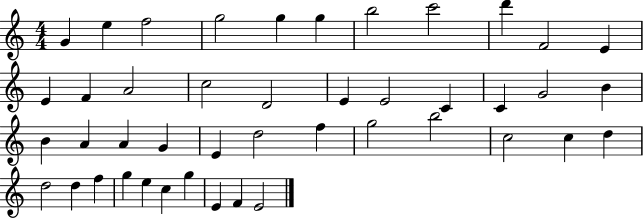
{
  \clef treble
  \numericTimeSignature
  \time 4/4
  \key c \major
  g'4 e''4 f''2 | g''2 g''4 g''4 | b''2 c'''2 | d'''4 f'2 e'4 | \break e'4 f'4 a'2 | c''2 d'2 | e'4 e'2 c'4 | c'4 g'2 b'4 | \break b'4 a'4 a'4 g'4 | e'4 d''2 f''4 | g''2 b''2 | c''2 c''4 d''4 | \break d''2 d''4 f''4 | g''4 e''4 c''4 g''4 | e'4 f'4 e'2 | \bar "|."
}